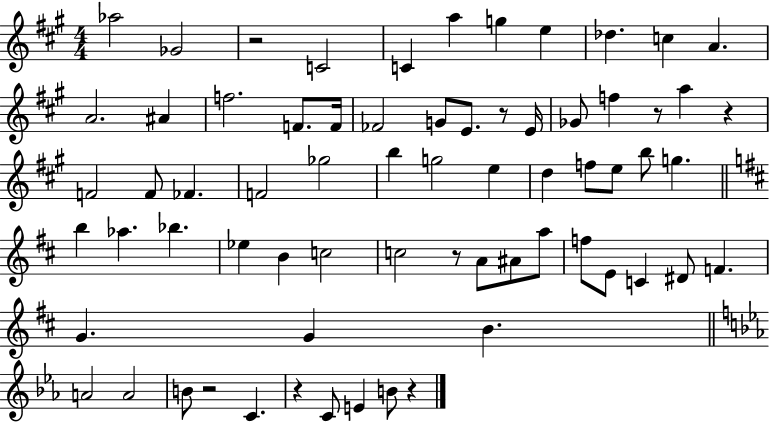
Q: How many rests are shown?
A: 8